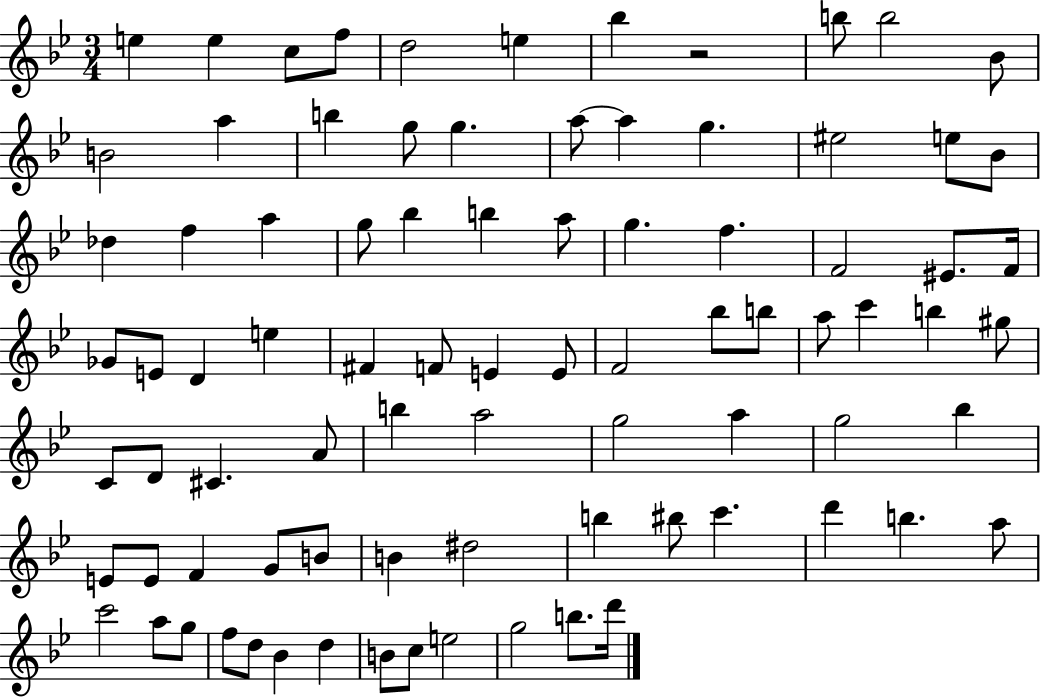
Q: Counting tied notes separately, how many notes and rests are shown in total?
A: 85